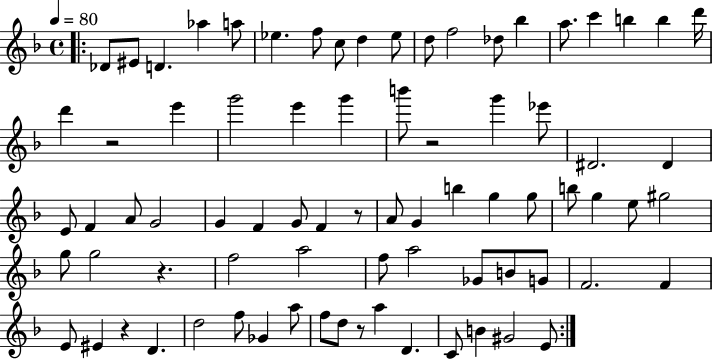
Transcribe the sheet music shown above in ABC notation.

X:1
T:
M:C
L:1/8
Q:1/4=80
K:F
|: _D ^E =D3 _a2 =a | _e3 f c d2 _e | d f4 _d b2 | a3/2 c'2 =b2 =b2 d'/2 |
d'2 z4 e'2 | g'4 e'2 g'2 | =b' z4 g'2 _e' | ^D6 ^D2 |
E F2 A G4 | G2 F2 G F2 z | A G2 =b2 g2 g | =b g2 e ^g4 |
g g4 z3 | f4 a4 | f a4 _G =B =G | F6 F2 |
E ^E2 z2 D3 | d4 f _G2 a | f d z a2 D3 | C =B2 ^G4 E :|